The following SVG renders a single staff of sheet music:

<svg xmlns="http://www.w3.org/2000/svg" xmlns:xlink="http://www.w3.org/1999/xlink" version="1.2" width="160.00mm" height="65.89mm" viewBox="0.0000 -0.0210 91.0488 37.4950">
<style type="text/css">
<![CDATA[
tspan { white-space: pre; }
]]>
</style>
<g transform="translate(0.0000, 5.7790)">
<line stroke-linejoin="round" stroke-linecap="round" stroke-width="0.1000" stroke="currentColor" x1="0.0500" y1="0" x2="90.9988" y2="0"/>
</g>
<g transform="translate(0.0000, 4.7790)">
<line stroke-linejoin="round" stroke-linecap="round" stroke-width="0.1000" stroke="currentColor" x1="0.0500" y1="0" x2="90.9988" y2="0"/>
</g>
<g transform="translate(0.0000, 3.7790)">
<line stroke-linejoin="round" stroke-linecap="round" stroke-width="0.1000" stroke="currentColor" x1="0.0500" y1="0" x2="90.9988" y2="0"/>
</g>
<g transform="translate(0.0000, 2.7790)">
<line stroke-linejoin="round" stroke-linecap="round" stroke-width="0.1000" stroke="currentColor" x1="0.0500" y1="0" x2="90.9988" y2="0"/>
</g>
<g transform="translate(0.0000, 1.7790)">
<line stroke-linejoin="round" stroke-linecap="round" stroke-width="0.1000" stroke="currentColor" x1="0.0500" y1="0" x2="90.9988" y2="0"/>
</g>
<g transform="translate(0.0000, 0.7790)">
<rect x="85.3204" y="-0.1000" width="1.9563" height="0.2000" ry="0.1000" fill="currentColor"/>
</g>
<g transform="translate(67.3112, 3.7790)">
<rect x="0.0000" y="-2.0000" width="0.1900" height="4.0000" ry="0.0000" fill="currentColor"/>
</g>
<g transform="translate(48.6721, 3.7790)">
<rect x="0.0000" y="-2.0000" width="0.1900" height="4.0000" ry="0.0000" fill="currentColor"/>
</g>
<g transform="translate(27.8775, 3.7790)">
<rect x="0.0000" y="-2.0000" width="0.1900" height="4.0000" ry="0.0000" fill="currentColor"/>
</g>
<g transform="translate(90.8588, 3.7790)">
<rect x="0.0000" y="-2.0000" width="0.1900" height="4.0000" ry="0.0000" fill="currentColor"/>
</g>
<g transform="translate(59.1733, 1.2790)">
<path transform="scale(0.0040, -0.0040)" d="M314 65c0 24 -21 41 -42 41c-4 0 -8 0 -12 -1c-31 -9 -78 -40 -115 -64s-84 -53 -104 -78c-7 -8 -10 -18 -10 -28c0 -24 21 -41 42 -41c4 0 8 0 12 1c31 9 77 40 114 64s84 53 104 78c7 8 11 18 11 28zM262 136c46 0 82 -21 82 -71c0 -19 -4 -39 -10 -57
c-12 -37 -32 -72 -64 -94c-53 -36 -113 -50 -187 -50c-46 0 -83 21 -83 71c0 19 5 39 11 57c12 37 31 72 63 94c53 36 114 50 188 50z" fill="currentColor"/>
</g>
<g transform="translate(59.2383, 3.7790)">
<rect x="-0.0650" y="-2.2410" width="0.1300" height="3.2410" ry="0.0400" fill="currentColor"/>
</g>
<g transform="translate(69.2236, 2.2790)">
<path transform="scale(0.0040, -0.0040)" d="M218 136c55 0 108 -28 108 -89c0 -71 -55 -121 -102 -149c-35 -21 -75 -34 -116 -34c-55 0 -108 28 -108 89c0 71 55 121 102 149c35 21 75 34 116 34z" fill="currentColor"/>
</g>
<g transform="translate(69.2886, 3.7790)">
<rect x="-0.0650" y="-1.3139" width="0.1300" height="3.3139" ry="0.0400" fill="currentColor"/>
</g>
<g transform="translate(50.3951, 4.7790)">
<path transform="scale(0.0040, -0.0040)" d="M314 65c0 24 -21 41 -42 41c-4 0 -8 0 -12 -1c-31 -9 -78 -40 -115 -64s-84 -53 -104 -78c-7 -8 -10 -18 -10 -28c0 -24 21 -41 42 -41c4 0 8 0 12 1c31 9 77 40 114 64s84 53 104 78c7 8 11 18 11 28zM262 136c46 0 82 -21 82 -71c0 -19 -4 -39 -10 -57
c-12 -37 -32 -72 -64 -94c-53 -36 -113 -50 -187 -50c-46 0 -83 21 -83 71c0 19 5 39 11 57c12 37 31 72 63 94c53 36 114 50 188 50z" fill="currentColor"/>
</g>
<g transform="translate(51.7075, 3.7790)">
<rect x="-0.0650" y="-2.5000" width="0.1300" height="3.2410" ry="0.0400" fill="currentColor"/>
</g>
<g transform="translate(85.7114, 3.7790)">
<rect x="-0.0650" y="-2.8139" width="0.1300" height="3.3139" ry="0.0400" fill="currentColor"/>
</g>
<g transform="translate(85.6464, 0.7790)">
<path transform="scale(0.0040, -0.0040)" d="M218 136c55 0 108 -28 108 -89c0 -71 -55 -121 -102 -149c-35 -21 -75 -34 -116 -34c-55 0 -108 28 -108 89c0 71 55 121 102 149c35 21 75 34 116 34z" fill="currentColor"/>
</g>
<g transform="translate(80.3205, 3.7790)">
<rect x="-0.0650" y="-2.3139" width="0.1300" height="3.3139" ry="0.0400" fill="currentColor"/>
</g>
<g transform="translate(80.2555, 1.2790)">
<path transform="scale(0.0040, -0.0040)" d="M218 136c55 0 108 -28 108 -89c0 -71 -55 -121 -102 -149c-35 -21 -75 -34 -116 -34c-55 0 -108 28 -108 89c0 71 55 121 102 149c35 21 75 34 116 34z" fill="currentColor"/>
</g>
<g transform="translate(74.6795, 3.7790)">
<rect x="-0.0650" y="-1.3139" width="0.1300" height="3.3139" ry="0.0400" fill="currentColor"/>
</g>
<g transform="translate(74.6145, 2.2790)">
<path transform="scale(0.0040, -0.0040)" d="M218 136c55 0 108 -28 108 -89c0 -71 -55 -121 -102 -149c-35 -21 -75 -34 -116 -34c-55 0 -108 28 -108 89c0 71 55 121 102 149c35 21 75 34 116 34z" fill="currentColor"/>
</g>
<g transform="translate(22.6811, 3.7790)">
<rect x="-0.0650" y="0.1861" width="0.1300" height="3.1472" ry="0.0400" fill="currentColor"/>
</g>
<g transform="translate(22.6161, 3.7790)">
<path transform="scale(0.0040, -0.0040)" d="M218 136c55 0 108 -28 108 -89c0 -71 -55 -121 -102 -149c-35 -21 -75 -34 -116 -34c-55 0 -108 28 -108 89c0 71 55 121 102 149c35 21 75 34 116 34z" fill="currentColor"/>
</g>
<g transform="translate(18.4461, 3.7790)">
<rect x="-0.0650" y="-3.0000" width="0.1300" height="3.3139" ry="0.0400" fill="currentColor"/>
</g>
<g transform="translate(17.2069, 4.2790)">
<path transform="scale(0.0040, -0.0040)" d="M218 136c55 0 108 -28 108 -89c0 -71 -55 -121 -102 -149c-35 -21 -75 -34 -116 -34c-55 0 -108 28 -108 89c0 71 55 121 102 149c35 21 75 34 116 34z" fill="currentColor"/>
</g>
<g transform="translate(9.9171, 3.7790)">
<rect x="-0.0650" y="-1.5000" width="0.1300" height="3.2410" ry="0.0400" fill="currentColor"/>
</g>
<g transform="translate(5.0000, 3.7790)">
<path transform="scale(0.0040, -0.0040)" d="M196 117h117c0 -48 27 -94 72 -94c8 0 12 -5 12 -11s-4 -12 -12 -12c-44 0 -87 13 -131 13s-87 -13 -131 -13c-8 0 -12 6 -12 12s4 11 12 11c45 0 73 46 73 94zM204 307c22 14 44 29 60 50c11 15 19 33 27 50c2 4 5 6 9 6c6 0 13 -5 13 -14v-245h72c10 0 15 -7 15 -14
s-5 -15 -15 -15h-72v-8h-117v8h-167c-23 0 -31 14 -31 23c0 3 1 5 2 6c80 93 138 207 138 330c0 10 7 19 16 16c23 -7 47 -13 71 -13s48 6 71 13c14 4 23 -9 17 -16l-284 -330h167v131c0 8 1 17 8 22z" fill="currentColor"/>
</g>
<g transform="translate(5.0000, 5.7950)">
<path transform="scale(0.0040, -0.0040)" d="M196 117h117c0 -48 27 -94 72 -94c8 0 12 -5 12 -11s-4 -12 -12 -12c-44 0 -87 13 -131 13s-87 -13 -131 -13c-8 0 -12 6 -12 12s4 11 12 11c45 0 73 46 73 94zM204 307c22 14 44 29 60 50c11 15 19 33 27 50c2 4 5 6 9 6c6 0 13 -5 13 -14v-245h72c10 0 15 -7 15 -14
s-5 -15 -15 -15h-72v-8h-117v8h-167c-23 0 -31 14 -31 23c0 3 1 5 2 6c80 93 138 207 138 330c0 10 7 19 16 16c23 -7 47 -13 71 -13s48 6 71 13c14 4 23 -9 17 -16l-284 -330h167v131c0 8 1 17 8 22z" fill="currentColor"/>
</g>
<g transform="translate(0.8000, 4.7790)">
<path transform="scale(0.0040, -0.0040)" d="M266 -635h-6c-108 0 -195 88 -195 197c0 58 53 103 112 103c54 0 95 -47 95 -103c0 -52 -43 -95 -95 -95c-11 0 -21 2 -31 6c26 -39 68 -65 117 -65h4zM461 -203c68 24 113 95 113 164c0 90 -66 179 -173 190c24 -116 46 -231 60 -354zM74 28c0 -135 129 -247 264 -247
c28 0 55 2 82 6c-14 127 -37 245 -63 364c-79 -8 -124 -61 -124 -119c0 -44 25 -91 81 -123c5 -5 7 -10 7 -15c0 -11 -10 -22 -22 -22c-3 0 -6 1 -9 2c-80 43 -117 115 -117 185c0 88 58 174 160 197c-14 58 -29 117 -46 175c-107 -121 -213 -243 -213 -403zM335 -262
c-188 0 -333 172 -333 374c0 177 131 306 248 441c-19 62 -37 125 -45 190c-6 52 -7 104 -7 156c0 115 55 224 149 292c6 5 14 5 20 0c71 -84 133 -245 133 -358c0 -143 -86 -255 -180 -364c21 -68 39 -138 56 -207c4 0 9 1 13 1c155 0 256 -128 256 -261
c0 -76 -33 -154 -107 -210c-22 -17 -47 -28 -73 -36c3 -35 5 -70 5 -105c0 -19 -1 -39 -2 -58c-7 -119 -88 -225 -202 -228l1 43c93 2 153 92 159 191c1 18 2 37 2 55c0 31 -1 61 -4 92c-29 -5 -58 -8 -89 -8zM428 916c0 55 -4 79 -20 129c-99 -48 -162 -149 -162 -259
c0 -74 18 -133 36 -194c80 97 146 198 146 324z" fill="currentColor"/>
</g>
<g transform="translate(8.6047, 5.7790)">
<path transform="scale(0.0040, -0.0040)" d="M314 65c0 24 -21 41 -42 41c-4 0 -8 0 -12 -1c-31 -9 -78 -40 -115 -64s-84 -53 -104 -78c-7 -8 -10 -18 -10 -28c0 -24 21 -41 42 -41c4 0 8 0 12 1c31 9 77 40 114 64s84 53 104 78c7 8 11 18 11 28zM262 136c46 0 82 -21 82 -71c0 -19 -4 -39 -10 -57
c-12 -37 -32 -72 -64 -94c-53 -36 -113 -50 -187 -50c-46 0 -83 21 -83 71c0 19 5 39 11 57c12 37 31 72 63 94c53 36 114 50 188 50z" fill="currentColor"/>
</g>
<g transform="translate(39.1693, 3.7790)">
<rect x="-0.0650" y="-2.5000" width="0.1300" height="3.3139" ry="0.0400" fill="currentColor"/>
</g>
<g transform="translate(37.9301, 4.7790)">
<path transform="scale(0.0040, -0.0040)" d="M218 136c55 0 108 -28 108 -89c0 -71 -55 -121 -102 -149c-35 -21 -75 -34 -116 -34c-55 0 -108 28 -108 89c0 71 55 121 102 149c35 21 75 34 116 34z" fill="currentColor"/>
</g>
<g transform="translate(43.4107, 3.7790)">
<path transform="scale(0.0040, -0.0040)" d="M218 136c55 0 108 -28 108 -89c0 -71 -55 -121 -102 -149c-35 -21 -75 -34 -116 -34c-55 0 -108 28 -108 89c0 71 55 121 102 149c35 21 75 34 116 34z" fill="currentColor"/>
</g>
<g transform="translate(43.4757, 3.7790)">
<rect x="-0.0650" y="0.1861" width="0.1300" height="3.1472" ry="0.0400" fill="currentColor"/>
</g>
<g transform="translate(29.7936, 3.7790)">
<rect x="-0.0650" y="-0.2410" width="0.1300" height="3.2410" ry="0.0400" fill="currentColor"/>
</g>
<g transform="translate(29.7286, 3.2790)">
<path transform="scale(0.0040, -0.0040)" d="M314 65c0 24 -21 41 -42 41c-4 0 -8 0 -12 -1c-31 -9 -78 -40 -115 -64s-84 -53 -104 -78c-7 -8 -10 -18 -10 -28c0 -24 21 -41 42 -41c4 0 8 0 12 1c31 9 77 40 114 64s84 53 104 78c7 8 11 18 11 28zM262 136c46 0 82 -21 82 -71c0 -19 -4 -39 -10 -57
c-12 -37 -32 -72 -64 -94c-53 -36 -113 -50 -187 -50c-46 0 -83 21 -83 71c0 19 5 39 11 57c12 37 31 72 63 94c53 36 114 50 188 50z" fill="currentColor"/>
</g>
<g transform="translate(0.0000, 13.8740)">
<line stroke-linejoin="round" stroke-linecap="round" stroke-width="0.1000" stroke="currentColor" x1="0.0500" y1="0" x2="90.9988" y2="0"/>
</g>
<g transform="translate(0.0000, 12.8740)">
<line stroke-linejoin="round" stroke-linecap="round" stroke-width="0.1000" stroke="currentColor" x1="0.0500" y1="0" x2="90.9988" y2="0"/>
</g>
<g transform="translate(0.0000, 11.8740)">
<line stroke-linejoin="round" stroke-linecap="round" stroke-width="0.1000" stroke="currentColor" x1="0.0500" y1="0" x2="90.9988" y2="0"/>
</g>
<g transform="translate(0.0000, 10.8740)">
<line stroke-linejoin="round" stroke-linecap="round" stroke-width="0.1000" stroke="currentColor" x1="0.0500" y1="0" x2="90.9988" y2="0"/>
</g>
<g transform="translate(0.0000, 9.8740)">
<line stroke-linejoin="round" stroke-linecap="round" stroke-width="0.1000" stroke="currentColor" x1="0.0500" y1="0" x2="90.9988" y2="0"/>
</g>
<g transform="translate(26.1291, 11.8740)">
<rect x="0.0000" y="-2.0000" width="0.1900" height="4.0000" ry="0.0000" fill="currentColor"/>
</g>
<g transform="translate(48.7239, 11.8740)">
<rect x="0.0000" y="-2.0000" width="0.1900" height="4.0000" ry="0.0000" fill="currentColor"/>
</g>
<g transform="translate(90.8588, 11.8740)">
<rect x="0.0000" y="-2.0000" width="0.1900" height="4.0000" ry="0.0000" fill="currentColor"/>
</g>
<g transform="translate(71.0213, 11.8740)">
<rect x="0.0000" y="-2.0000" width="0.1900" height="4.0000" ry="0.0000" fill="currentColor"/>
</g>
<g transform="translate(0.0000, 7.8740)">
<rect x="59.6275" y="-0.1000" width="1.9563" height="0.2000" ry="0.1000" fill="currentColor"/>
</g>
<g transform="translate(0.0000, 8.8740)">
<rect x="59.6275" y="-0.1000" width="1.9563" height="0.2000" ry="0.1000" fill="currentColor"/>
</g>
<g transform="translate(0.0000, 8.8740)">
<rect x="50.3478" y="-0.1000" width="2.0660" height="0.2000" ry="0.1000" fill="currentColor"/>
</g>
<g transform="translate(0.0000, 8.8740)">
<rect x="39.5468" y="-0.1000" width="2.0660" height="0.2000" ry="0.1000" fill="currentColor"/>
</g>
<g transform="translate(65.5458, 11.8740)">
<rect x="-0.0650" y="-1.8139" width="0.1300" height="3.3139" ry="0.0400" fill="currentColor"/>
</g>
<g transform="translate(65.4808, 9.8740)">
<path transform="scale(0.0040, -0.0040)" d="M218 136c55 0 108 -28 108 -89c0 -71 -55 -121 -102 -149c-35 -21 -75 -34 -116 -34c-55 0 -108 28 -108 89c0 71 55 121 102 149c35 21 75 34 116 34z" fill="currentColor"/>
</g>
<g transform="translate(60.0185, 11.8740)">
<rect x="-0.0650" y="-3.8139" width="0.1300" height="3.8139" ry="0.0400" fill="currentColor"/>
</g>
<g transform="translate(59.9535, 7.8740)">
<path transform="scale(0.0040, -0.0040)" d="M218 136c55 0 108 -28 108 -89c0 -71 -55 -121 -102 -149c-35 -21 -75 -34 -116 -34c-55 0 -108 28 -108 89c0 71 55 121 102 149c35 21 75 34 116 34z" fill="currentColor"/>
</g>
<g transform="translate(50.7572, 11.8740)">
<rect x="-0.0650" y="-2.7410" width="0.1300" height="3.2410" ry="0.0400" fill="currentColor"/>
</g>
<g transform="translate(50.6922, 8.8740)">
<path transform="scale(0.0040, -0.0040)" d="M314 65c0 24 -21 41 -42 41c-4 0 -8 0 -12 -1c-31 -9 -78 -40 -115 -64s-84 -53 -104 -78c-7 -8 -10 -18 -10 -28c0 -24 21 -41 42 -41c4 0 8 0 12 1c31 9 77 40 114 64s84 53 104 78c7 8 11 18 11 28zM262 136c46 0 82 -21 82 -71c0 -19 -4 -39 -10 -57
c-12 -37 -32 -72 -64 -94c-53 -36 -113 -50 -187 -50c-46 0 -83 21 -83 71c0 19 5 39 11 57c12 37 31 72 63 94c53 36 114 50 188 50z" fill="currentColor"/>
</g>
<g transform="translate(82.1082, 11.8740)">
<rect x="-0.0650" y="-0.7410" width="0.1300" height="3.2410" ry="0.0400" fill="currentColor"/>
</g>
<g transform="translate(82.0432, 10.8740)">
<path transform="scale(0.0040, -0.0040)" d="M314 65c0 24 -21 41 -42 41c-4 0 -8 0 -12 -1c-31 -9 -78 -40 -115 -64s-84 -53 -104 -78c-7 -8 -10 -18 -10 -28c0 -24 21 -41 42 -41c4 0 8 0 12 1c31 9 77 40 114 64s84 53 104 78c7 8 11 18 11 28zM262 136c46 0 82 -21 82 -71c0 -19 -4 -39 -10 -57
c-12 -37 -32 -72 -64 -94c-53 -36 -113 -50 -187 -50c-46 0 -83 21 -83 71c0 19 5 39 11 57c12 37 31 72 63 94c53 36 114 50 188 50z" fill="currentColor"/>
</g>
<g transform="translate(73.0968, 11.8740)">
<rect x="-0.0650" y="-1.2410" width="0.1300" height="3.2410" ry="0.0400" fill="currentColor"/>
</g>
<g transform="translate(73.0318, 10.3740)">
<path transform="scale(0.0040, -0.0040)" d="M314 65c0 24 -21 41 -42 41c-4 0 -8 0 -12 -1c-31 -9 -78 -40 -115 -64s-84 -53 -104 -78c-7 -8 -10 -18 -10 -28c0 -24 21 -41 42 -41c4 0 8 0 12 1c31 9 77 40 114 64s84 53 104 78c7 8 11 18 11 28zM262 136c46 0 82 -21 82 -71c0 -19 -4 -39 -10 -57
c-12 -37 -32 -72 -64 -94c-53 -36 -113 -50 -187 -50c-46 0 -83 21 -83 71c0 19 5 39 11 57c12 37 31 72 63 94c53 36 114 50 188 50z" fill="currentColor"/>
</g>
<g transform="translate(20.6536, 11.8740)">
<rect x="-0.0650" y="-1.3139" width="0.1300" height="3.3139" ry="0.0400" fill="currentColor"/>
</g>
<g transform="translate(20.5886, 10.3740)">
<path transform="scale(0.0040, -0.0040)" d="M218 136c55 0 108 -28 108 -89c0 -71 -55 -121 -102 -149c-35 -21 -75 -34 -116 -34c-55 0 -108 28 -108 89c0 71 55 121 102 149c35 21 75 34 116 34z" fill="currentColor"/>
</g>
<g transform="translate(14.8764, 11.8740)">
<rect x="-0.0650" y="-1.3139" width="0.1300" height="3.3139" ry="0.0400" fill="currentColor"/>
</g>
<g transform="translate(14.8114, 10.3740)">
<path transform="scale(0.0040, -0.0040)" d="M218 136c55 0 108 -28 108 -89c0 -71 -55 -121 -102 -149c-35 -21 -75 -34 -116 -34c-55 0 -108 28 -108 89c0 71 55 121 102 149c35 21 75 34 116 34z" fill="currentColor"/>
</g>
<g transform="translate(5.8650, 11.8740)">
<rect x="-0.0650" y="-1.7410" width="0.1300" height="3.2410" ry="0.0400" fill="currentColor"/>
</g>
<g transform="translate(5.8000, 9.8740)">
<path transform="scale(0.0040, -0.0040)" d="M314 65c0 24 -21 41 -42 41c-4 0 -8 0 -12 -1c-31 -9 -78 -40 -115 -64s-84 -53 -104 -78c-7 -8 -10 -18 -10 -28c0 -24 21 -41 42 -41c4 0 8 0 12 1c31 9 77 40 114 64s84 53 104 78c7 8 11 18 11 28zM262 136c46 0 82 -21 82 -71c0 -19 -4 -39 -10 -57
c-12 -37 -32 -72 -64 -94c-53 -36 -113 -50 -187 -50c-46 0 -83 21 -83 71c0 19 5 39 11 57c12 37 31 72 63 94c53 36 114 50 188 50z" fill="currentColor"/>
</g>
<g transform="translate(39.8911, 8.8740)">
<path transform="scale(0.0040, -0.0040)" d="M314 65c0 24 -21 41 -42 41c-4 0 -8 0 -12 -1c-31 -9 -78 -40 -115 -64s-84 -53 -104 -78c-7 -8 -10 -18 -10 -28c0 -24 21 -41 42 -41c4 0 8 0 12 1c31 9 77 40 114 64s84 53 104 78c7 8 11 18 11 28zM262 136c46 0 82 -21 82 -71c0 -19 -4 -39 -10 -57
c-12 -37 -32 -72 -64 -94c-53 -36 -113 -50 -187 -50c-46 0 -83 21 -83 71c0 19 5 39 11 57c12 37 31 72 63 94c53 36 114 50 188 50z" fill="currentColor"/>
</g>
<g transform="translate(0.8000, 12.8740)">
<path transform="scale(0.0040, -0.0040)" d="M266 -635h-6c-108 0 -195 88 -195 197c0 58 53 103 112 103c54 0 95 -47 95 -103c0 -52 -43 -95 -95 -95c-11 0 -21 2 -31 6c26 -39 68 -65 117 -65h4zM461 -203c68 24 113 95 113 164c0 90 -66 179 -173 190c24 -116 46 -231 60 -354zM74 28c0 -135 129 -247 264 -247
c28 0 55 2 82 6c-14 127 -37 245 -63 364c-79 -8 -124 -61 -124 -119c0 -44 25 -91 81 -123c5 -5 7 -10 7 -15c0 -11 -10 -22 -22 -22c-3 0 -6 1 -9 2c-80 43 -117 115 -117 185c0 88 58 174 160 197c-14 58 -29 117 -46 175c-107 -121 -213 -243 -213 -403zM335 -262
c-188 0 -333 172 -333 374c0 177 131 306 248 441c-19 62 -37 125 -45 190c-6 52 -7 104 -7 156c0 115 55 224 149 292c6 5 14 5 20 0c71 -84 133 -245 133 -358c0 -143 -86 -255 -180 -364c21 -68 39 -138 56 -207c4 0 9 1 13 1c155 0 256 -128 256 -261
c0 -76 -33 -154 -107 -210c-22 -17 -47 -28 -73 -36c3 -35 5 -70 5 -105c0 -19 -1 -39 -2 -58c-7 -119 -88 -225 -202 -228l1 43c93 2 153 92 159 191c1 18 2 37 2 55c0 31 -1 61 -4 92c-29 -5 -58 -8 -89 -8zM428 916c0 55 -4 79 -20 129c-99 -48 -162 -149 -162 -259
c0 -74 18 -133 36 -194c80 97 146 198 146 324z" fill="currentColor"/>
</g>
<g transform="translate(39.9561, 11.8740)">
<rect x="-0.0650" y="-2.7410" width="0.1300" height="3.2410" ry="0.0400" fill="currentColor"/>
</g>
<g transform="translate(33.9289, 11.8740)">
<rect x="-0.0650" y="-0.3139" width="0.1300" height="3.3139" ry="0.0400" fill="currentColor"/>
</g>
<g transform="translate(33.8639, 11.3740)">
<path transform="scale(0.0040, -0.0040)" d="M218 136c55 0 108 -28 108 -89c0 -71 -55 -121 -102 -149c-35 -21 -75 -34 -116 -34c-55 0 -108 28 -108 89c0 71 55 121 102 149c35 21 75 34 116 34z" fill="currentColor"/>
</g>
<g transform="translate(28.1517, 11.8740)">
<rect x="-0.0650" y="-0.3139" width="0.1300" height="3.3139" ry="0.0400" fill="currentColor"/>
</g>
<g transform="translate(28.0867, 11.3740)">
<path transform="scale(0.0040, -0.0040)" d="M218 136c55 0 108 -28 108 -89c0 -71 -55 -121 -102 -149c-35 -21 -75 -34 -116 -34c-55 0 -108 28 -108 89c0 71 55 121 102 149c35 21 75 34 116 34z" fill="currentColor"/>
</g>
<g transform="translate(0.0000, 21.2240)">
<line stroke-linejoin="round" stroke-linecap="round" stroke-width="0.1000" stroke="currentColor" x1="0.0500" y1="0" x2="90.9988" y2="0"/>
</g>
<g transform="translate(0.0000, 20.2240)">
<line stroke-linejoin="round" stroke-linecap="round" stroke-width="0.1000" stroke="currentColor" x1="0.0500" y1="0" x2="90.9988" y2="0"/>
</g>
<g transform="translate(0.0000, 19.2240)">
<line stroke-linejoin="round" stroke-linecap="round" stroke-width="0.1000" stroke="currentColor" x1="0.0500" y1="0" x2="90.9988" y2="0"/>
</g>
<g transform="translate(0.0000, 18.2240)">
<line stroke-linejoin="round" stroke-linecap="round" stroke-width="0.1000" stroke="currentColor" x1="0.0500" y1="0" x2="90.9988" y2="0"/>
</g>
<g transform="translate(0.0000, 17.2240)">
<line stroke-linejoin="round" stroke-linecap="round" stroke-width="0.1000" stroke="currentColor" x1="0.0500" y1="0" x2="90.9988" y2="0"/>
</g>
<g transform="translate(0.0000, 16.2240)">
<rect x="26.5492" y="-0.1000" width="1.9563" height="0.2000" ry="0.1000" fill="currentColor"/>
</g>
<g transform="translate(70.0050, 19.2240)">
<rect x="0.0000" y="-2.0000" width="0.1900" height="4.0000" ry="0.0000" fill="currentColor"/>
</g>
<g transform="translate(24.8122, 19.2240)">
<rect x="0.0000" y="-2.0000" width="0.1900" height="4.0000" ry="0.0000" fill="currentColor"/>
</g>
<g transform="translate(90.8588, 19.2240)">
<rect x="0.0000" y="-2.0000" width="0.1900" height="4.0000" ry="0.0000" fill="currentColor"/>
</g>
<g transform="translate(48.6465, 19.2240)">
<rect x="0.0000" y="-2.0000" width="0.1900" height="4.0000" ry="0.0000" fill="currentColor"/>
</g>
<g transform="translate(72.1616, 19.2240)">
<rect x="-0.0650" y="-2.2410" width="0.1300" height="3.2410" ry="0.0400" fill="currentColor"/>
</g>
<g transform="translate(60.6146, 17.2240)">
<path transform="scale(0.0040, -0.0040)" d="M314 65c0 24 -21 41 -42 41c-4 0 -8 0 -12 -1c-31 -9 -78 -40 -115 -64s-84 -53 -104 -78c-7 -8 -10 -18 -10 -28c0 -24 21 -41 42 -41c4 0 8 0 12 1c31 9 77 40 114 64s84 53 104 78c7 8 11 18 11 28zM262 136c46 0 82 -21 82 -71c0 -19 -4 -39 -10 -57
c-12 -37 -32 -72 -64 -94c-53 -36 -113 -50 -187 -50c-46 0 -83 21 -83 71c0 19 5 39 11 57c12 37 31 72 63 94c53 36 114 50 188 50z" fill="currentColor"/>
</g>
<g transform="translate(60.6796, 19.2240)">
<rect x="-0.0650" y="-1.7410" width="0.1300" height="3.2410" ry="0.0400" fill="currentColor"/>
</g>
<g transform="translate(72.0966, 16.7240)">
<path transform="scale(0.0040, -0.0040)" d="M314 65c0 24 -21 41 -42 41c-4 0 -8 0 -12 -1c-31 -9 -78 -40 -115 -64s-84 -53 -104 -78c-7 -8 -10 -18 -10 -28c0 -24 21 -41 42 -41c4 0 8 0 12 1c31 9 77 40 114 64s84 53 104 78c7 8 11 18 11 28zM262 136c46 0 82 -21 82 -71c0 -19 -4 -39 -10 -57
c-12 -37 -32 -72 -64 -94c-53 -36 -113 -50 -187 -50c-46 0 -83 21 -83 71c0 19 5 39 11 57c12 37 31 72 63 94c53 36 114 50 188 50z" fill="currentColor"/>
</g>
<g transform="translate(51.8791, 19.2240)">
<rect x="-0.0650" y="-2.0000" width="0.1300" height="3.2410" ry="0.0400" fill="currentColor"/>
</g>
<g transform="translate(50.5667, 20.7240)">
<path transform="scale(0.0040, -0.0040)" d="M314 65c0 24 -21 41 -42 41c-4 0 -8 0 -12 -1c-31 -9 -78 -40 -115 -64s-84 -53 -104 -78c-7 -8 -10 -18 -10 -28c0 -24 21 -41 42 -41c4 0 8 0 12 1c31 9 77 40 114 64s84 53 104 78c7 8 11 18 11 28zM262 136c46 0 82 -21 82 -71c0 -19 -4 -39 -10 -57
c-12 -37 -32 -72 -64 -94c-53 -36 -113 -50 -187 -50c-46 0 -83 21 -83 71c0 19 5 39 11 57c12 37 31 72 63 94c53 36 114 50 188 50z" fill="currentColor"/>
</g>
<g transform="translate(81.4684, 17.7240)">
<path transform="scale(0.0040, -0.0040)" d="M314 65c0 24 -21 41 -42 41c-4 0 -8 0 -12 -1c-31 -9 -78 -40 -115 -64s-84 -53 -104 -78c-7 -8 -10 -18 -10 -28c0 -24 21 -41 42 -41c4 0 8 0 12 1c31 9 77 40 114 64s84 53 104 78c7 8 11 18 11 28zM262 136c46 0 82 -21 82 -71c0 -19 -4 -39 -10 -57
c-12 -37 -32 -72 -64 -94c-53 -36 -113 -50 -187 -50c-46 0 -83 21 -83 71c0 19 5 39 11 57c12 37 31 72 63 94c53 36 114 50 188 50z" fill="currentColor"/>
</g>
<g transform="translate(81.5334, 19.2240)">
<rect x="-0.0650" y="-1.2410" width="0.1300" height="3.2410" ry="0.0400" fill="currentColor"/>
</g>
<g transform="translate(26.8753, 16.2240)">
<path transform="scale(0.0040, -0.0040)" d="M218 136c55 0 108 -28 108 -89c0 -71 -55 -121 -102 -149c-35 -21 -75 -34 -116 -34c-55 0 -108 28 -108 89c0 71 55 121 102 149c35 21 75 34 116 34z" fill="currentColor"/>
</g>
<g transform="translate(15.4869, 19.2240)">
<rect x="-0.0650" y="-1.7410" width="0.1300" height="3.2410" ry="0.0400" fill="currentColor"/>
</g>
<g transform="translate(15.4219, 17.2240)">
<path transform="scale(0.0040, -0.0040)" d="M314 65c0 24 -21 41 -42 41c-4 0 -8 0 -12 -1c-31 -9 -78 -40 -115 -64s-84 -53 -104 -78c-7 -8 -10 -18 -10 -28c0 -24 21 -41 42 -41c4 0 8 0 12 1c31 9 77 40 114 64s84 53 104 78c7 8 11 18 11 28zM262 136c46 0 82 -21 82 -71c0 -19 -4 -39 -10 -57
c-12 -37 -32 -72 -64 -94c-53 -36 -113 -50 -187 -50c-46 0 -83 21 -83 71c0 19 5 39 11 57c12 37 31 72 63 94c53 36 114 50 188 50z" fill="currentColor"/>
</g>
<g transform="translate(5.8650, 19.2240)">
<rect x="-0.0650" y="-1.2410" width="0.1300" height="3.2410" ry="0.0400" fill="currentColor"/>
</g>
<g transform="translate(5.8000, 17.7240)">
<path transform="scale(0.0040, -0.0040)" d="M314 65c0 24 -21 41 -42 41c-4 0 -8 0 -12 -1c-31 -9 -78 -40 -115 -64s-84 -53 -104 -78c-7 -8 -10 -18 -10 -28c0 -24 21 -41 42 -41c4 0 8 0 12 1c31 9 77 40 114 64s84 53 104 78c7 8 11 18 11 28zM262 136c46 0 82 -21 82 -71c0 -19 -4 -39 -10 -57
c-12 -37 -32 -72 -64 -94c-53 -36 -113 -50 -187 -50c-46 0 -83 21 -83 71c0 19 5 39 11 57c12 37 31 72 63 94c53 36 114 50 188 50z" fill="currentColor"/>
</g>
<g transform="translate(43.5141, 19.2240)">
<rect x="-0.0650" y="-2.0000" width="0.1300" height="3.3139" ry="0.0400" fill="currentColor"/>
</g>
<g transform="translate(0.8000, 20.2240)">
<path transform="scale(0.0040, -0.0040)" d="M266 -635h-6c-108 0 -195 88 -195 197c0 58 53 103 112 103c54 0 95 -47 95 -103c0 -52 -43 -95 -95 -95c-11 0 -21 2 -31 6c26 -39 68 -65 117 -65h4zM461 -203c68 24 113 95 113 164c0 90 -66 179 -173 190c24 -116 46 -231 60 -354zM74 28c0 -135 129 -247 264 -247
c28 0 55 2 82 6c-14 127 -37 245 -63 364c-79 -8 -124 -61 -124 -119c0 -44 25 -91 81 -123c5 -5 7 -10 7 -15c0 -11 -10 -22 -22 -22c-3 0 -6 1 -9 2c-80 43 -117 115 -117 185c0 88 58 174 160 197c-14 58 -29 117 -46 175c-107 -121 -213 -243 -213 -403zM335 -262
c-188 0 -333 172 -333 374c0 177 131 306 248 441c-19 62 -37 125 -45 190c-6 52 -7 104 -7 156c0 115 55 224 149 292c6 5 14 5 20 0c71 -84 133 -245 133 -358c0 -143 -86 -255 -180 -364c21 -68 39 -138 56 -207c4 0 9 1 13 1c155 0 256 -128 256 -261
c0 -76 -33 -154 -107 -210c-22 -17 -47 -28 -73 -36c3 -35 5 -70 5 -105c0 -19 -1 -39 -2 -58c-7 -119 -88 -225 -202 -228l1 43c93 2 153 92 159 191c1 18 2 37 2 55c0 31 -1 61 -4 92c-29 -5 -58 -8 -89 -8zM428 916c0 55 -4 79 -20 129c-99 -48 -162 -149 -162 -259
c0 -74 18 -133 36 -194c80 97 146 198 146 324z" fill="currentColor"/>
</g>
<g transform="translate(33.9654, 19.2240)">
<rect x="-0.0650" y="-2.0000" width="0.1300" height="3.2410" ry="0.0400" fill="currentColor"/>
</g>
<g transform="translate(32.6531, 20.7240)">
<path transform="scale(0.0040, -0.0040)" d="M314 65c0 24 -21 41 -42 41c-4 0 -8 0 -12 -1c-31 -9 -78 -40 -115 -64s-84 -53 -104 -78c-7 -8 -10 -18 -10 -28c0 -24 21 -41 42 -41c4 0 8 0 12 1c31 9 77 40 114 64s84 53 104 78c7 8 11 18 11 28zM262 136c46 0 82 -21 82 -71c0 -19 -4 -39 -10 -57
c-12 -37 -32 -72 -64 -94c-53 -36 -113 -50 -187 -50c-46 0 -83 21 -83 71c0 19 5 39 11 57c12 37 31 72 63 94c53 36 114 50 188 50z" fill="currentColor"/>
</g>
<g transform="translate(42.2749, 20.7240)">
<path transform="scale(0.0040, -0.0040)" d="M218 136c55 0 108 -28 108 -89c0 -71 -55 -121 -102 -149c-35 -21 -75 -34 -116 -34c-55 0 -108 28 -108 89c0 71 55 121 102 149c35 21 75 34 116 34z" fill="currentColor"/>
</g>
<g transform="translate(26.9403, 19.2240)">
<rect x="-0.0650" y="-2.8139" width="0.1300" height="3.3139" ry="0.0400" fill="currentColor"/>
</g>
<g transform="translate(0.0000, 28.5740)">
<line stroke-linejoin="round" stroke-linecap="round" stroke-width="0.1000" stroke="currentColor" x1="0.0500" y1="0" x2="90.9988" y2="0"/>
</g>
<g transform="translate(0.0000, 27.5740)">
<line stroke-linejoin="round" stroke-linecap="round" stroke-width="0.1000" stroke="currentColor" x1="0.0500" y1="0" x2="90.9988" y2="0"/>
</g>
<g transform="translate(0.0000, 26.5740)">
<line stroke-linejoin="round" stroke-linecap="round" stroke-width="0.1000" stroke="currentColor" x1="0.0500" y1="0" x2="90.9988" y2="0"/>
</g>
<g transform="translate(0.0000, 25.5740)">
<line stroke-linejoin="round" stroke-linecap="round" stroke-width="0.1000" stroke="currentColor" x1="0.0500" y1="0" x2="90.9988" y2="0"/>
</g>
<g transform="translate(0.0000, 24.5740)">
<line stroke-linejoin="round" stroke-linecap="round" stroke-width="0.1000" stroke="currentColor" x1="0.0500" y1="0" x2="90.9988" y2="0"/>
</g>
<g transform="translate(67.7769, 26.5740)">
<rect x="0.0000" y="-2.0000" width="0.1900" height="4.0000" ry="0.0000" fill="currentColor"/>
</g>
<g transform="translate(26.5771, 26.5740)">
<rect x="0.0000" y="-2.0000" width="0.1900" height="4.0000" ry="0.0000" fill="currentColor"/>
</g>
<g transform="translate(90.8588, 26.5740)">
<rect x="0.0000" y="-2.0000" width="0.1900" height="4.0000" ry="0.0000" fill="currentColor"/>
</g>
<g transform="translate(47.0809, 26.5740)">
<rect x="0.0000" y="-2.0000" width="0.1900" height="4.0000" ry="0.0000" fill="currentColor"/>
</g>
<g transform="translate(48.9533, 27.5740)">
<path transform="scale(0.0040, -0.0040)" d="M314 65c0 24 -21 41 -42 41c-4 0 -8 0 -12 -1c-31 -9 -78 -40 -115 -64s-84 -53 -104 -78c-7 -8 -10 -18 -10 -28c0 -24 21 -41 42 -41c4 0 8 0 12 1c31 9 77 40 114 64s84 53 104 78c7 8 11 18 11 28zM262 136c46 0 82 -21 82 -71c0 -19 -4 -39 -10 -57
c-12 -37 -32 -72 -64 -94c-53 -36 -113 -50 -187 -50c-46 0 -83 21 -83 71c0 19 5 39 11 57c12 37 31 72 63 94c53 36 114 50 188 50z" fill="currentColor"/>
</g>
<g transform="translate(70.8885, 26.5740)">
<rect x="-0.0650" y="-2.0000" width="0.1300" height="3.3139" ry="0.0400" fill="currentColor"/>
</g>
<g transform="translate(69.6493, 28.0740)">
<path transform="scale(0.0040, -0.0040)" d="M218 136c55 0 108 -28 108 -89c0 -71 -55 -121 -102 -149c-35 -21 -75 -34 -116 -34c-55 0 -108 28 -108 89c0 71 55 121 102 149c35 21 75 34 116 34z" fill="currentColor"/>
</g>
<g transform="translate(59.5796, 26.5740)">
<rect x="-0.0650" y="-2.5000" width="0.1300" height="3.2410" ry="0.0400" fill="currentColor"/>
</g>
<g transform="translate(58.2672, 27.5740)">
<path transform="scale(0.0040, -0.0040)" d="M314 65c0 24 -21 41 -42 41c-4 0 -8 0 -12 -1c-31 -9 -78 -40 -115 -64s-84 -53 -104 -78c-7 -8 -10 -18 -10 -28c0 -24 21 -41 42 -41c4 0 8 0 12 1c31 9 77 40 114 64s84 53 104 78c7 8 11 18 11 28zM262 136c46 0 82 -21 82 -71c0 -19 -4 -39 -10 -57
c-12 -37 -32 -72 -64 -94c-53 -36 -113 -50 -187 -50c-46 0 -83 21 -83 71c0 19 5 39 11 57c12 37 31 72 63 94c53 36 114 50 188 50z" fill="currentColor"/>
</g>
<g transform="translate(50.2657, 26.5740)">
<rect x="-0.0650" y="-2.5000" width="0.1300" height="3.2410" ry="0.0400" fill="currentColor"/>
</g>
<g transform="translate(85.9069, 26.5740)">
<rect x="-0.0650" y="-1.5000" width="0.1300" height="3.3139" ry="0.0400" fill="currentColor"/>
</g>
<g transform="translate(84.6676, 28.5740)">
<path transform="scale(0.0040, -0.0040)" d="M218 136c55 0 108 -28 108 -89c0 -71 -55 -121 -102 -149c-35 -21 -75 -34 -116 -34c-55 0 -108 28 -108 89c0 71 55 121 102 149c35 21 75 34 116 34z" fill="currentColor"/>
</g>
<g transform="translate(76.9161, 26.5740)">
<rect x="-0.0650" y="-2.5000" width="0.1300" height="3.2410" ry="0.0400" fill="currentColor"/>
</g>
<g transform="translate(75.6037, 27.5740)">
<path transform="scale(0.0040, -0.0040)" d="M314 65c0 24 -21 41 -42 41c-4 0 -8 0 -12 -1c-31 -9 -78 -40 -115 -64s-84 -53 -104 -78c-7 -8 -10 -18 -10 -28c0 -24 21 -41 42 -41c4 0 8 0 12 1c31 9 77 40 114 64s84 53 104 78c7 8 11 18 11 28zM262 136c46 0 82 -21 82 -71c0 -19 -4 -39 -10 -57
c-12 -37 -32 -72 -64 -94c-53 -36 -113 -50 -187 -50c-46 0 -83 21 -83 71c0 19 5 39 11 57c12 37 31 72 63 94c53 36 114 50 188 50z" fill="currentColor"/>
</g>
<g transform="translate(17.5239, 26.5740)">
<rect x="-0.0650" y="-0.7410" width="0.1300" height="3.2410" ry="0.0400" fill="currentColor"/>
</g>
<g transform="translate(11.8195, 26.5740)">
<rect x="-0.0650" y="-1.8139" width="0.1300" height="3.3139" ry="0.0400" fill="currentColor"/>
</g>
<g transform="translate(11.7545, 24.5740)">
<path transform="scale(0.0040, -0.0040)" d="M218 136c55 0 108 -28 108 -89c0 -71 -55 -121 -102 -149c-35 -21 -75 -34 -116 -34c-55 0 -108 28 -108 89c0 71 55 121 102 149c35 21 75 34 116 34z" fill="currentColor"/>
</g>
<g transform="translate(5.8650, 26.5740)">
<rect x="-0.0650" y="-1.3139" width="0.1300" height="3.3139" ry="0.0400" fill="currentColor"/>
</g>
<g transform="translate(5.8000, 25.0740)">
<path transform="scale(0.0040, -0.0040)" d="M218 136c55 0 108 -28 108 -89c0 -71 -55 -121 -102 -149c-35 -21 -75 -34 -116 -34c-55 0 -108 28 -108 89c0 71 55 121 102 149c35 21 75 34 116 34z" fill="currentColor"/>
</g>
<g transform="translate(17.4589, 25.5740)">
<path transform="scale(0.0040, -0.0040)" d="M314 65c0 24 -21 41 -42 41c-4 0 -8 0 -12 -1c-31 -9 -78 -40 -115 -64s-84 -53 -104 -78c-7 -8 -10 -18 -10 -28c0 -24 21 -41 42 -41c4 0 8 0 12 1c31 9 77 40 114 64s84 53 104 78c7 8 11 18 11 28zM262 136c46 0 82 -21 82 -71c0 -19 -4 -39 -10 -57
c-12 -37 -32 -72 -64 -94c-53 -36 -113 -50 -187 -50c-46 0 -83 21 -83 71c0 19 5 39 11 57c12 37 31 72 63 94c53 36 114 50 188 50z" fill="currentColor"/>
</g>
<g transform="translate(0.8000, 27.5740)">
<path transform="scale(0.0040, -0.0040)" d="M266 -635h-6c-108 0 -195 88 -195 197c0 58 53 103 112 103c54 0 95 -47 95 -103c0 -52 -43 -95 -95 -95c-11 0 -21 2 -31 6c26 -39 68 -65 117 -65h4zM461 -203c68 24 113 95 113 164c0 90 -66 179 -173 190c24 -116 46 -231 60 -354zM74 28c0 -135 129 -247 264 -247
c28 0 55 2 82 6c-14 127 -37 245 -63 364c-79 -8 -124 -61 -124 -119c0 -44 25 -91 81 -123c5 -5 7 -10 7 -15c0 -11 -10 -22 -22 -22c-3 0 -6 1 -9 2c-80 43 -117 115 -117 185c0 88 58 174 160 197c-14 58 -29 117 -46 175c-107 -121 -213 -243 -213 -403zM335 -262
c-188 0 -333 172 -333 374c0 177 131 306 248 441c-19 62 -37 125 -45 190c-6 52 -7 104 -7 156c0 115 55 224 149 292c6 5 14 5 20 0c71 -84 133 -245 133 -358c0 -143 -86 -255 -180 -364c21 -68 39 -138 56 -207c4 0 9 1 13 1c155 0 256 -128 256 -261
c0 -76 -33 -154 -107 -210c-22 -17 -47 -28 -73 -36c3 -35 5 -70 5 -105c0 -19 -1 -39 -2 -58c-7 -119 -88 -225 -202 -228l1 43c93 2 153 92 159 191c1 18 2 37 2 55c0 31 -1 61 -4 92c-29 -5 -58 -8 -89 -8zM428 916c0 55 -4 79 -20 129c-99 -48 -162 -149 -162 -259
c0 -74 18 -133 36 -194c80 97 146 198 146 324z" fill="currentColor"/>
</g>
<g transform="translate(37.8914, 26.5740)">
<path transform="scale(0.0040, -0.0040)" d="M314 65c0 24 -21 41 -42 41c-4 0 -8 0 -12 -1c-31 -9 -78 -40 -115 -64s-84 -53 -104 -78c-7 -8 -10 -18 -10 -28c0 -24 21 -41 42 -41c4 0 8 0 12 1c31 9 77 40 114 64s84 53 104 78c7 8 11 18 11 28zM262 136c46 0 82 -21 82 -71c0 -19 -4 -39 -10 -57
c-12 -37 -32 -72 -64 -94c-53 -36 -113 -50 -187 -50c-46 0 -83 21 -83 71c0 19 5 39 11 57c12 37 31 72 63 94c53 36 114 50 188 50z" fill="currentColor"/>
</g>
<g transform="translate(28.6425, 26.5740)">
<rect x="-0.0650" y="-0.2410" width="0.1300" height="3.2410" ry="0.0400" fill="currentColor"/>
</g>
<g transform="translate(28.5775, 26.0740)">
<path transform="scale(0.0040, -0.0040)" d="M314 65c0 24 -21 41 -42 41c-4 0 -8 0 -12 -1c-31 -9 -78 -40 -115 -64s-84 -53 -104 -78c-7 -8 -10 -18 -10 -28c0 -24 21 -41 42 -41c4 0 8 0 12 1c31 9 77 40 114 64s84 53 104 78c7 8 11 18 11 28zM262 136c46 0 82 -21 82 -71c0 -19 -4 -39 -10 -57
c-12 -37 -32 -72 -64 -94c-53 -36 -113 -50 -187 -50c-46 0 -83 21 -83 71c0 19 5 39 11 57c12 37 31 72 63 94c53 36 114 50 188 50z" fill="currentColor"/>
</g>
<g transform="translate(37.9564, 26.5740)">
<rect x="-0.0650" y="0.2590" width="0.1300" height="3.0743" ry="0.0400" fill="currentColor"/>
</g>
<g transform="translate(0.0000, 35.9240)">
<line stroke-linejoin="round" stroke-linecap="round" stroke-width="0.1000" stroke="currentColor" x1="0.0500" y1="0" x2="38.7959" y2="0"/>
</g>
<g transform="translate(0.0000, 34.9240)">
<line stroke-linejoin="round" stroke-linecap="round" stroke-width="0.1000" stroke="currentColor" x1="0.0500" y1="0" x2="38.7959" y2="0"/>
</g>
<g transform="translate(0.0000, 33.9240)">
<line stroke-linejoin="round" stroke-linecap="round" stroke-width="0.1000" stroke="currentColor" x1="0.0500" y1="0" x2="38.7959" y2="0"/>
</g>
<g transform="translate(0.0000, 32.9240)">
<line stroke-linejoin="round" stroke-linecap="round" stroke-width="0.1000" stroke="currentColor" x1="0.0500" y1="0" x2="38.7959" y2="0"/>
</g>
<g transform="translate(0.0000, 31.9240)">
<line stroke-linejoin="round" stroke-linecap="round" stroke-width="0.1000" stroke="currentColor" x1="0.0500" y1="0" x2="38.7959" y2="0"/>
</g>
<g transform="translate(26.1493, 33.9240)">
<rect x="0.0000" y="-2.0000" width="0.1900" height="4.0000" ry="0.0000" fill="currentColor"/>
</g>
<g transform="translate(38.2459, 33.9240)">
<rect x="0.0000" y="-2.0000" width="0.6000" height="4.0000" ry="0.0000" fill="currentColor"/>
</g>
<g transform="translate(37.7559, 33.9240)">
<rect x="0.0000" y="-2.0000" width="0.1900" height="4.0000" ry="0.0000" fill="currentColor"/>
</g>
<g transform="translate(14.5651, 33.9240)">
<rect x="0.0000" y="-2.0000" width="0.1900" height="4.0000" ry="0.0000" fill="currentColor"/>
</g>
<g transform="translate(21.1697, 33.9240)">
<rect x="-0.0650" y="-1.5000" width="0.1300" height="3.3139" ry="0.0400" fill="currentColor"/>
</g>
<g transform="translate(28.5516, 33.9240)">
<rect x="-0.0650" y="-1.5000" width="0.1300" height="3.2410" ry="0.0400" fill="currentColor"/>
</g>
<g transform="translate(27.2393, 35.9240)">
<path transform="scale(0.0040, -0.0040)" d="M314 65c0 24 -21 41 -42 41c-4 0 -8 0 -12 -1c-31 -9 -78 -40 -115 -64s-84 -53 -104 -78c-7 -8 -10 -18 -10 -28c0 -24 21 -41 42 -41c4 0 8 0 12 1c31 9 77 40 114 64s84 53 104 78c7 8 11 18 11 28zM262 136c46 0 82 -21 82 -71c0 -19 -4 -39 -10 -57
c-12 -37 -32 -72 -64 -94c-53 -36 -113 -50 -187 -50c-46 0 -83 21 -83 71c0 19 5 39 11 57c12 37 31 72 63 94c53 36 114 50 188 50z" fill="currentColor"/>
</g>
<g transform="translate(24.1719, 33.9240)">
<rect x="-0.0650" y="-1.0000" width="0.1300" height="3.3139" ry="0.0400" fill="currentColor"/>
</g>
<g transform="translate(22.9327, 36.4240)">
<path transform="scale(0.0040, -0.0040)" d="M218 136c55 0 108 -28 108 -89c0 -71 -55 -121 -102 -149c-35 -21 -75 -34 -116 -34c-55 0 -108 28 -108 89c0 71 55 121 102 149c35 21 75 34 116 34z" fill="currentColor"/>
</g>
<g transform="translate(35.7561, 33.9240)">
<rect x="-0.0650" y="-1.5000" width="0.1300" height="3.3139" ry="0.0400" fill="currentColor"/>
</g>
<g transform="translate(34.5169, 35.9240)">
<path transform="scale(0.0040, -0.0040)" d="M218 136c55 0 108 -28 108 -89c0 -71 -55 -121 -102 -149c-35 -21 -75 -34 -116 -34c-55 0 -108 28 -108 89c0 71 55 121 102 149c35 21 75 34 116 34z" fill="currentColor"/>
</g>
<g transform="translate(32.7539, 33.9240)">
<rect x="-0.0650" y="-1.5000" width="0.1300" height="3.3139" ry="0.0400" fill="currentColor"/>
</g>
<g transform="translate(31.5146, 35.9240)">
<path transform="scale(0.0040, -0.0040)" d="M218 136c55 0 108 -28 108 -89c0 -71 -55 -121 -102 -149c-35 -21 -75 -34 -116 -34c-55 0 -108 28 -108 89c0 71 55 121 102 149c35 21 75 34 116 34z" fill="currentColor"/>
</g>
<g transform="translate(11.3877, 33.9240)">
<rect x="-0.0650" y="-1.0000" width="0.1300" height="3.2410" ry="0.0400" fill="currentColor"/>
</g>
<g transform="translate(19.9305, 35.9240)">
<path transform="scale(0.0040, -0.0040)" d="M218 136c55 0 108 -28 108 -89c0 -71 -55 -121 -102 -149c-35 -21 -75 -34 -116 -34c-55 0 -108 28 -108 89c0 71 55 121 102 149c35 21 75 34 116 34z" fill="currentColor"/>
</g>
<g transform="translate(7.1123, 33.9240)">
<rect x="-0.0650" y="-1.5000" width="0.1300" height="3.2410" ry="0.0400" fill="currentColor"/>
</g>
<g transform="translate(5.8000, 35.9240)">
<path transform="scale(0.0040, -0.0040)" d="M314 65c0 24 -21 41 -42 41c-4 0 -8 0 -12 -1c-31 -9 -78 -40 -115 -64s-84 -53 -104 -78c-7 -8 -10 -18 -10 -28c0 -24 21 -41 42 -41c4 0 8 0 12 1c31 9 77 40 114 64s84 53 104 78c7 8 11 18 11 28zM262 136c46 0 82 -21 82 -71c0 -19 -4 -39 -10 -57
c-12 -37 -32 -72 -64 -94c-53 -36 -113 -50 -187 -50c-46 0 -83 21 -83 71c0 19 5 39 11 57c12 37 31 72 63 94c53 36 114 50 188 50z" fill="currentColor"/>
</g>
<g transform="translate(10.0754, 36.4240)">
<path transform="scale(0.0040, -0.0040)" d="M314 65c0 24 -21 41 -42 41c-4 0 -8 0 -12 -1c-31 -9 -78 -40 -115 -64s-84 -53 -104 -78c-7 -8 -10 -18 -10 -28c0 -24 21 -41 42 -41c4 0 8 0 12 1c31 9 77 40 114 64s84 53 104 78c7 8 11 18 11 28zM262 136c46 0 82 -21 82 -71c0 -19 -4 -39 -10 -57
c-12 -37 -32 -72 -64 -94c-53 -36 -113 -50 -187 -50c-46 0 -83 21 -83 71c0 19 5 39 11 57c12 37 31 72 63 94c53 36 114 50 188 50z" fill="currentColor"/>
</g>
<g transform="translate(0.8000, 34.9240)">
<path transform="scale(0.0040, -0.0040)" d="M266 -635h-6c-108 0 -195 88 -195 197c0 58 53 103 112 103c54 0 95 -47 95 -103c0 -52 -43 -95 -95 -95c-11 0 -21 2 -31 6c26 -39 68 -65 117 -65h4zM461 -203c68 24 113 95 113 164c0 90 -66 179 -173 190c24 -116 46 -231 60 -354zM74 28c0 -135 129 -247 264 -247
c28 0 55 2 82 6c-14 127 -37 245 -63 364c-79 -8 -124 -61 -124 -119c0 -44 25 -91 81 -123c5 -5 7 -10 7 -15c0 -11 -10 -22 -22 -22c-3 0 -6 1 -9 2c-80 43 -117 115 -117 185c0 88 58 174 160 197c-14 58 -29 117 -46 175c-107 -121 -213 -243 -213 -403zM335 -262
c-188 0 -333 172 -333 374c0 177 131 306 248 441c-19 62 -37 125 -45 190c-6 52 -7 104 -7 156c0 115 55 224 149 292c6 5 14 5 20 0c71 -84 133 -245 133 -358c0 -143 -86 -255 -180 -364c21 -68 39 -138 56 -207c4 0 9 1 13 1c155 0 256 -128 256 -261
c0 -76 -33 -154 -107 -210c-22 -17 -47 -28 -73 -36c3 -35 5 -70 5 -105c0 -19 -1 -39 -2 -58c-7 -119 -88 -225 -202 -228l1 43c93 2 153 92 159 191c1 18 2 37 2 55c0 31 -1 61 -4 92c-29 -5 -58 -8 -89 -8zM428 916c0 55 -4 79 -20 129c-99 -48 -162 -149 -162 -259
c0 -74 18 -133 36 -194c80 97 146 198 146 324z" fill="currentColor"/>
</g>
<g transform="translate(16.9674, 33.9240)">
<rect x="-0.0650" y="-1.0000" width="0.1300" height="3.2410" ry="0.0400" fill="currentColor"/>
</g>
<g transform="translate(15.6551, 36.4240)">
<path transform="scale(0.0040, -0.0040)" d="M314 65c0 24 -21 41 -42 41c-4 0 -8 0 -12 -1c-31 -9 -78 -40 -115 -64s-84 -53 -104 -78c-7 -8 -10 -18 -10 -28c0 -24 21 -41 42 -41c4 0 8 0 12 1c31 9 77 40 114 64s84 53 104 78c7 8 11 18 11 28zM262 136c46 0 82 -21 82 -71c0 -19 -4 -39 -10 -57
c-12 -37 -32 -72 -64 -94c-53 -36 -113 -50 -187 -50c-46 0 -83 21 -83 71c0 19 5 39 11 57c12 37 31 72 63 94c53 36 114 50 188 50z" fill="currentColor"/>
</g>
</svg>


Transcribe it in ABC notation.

X:1
T:
M:4/4
L:1/8
K:C
E4 A2 B2 | c4 G2 B2 | G4 g4 | e2 e2 g2 a2 |
f4 e2 e2 | c2 c2 a4 | a4 c'2 f2 | e4 d4 |
e4 f4 | a2 F4 F2 | F4 f4 | g4 e4 |
e2 f2 d4 | c4 B4 | G4 G4 | F2 G4 E2 |
E4 D4 | D4 E2 D2 | E4 E2 E2 |]